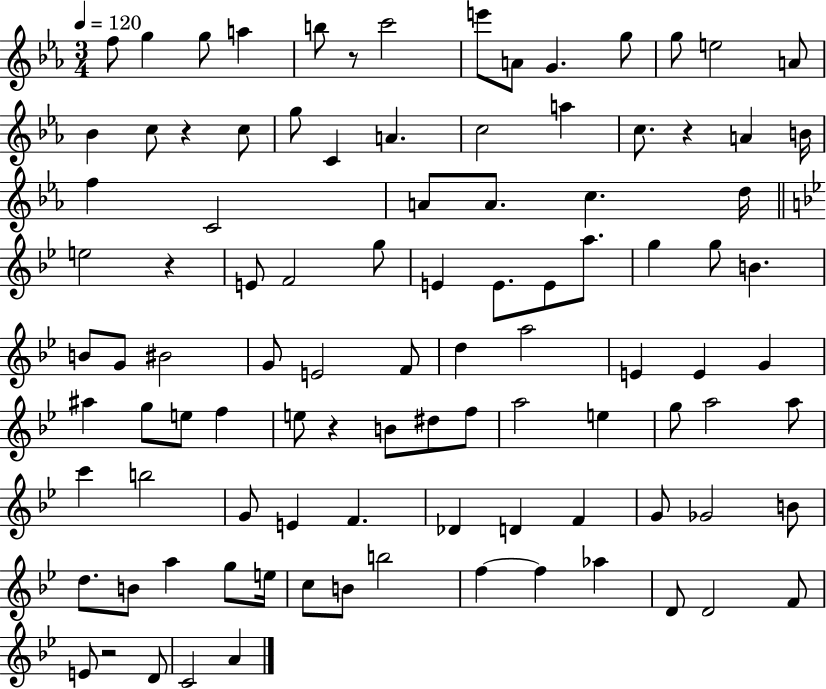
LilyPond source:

{
  \clef treble
  \numericTimeSignature
  \time 3/4
  \key ees \major
  \tempo 4 = 120
  f''8 g''4 g''8 a''4 | b''8 r8 c'''2 | e'''8 a'8 g'4. g''8 | g''8 e''2 a'8 | \break bes'4 c''8 r4 c''8 | g''8 c'4 a'4. | c''2 a''4 | c''8. r4 a'4 b'16 | \break f''4 c'2 | a'8 a'8. c''4. d''16 | \bar "||" \break \key bes \major e''2 r4 | e'8 f'2 g''8 | e'4 e'8. e'8 a''8. | g''4 g''8 b'4. | \break b'8 g'8 bis'2 | g'8 e'2 f'8 | d''4 a''2 | e'4 e'4 g'4 | \break ais''4 g''8 e''8 f''4 | e''8 r4 b'8 dis''8 f''8 | a''2 e''4 | g''8 a''2 a''8 | \break c'''4 b''2 | g'8 e'4 f'4. | des'4 d'4 f'4 | g'8 ges'2 b'8 | \break d''8. b'8 a''4 g''8 e''16 | c''8 b'8 b''2 | f''4~ f''4 aes''4 | d'8 d'2 f'8 | \break e'8 r2 d'8 | c'2 a'4 | \bar "|."
}